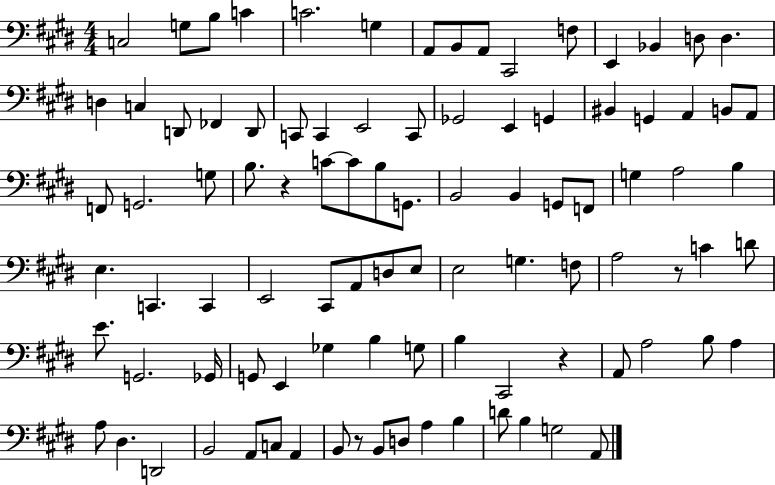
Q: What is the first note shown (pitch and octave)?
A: C3